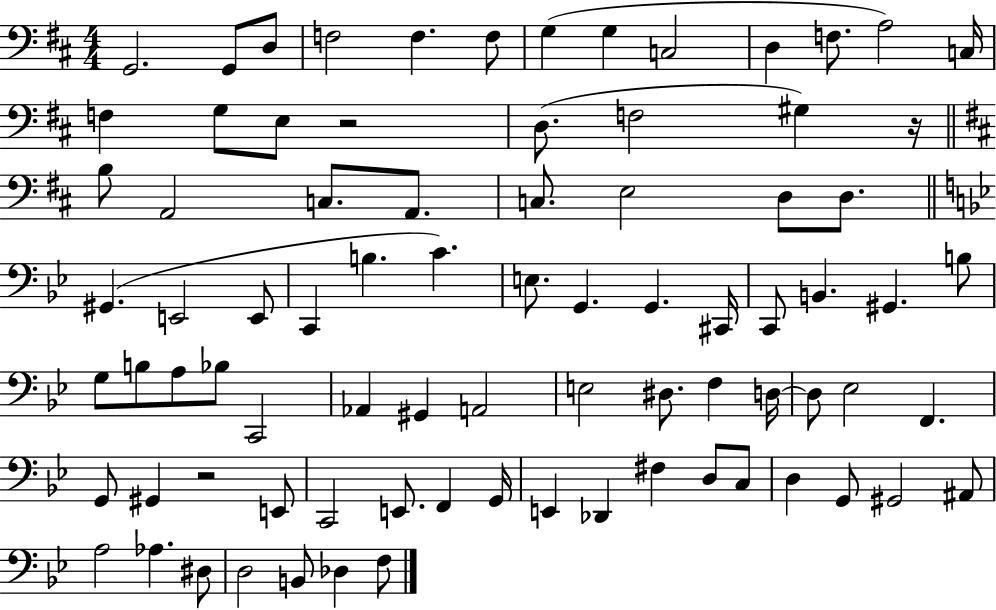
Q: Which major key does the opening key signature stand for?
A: D major